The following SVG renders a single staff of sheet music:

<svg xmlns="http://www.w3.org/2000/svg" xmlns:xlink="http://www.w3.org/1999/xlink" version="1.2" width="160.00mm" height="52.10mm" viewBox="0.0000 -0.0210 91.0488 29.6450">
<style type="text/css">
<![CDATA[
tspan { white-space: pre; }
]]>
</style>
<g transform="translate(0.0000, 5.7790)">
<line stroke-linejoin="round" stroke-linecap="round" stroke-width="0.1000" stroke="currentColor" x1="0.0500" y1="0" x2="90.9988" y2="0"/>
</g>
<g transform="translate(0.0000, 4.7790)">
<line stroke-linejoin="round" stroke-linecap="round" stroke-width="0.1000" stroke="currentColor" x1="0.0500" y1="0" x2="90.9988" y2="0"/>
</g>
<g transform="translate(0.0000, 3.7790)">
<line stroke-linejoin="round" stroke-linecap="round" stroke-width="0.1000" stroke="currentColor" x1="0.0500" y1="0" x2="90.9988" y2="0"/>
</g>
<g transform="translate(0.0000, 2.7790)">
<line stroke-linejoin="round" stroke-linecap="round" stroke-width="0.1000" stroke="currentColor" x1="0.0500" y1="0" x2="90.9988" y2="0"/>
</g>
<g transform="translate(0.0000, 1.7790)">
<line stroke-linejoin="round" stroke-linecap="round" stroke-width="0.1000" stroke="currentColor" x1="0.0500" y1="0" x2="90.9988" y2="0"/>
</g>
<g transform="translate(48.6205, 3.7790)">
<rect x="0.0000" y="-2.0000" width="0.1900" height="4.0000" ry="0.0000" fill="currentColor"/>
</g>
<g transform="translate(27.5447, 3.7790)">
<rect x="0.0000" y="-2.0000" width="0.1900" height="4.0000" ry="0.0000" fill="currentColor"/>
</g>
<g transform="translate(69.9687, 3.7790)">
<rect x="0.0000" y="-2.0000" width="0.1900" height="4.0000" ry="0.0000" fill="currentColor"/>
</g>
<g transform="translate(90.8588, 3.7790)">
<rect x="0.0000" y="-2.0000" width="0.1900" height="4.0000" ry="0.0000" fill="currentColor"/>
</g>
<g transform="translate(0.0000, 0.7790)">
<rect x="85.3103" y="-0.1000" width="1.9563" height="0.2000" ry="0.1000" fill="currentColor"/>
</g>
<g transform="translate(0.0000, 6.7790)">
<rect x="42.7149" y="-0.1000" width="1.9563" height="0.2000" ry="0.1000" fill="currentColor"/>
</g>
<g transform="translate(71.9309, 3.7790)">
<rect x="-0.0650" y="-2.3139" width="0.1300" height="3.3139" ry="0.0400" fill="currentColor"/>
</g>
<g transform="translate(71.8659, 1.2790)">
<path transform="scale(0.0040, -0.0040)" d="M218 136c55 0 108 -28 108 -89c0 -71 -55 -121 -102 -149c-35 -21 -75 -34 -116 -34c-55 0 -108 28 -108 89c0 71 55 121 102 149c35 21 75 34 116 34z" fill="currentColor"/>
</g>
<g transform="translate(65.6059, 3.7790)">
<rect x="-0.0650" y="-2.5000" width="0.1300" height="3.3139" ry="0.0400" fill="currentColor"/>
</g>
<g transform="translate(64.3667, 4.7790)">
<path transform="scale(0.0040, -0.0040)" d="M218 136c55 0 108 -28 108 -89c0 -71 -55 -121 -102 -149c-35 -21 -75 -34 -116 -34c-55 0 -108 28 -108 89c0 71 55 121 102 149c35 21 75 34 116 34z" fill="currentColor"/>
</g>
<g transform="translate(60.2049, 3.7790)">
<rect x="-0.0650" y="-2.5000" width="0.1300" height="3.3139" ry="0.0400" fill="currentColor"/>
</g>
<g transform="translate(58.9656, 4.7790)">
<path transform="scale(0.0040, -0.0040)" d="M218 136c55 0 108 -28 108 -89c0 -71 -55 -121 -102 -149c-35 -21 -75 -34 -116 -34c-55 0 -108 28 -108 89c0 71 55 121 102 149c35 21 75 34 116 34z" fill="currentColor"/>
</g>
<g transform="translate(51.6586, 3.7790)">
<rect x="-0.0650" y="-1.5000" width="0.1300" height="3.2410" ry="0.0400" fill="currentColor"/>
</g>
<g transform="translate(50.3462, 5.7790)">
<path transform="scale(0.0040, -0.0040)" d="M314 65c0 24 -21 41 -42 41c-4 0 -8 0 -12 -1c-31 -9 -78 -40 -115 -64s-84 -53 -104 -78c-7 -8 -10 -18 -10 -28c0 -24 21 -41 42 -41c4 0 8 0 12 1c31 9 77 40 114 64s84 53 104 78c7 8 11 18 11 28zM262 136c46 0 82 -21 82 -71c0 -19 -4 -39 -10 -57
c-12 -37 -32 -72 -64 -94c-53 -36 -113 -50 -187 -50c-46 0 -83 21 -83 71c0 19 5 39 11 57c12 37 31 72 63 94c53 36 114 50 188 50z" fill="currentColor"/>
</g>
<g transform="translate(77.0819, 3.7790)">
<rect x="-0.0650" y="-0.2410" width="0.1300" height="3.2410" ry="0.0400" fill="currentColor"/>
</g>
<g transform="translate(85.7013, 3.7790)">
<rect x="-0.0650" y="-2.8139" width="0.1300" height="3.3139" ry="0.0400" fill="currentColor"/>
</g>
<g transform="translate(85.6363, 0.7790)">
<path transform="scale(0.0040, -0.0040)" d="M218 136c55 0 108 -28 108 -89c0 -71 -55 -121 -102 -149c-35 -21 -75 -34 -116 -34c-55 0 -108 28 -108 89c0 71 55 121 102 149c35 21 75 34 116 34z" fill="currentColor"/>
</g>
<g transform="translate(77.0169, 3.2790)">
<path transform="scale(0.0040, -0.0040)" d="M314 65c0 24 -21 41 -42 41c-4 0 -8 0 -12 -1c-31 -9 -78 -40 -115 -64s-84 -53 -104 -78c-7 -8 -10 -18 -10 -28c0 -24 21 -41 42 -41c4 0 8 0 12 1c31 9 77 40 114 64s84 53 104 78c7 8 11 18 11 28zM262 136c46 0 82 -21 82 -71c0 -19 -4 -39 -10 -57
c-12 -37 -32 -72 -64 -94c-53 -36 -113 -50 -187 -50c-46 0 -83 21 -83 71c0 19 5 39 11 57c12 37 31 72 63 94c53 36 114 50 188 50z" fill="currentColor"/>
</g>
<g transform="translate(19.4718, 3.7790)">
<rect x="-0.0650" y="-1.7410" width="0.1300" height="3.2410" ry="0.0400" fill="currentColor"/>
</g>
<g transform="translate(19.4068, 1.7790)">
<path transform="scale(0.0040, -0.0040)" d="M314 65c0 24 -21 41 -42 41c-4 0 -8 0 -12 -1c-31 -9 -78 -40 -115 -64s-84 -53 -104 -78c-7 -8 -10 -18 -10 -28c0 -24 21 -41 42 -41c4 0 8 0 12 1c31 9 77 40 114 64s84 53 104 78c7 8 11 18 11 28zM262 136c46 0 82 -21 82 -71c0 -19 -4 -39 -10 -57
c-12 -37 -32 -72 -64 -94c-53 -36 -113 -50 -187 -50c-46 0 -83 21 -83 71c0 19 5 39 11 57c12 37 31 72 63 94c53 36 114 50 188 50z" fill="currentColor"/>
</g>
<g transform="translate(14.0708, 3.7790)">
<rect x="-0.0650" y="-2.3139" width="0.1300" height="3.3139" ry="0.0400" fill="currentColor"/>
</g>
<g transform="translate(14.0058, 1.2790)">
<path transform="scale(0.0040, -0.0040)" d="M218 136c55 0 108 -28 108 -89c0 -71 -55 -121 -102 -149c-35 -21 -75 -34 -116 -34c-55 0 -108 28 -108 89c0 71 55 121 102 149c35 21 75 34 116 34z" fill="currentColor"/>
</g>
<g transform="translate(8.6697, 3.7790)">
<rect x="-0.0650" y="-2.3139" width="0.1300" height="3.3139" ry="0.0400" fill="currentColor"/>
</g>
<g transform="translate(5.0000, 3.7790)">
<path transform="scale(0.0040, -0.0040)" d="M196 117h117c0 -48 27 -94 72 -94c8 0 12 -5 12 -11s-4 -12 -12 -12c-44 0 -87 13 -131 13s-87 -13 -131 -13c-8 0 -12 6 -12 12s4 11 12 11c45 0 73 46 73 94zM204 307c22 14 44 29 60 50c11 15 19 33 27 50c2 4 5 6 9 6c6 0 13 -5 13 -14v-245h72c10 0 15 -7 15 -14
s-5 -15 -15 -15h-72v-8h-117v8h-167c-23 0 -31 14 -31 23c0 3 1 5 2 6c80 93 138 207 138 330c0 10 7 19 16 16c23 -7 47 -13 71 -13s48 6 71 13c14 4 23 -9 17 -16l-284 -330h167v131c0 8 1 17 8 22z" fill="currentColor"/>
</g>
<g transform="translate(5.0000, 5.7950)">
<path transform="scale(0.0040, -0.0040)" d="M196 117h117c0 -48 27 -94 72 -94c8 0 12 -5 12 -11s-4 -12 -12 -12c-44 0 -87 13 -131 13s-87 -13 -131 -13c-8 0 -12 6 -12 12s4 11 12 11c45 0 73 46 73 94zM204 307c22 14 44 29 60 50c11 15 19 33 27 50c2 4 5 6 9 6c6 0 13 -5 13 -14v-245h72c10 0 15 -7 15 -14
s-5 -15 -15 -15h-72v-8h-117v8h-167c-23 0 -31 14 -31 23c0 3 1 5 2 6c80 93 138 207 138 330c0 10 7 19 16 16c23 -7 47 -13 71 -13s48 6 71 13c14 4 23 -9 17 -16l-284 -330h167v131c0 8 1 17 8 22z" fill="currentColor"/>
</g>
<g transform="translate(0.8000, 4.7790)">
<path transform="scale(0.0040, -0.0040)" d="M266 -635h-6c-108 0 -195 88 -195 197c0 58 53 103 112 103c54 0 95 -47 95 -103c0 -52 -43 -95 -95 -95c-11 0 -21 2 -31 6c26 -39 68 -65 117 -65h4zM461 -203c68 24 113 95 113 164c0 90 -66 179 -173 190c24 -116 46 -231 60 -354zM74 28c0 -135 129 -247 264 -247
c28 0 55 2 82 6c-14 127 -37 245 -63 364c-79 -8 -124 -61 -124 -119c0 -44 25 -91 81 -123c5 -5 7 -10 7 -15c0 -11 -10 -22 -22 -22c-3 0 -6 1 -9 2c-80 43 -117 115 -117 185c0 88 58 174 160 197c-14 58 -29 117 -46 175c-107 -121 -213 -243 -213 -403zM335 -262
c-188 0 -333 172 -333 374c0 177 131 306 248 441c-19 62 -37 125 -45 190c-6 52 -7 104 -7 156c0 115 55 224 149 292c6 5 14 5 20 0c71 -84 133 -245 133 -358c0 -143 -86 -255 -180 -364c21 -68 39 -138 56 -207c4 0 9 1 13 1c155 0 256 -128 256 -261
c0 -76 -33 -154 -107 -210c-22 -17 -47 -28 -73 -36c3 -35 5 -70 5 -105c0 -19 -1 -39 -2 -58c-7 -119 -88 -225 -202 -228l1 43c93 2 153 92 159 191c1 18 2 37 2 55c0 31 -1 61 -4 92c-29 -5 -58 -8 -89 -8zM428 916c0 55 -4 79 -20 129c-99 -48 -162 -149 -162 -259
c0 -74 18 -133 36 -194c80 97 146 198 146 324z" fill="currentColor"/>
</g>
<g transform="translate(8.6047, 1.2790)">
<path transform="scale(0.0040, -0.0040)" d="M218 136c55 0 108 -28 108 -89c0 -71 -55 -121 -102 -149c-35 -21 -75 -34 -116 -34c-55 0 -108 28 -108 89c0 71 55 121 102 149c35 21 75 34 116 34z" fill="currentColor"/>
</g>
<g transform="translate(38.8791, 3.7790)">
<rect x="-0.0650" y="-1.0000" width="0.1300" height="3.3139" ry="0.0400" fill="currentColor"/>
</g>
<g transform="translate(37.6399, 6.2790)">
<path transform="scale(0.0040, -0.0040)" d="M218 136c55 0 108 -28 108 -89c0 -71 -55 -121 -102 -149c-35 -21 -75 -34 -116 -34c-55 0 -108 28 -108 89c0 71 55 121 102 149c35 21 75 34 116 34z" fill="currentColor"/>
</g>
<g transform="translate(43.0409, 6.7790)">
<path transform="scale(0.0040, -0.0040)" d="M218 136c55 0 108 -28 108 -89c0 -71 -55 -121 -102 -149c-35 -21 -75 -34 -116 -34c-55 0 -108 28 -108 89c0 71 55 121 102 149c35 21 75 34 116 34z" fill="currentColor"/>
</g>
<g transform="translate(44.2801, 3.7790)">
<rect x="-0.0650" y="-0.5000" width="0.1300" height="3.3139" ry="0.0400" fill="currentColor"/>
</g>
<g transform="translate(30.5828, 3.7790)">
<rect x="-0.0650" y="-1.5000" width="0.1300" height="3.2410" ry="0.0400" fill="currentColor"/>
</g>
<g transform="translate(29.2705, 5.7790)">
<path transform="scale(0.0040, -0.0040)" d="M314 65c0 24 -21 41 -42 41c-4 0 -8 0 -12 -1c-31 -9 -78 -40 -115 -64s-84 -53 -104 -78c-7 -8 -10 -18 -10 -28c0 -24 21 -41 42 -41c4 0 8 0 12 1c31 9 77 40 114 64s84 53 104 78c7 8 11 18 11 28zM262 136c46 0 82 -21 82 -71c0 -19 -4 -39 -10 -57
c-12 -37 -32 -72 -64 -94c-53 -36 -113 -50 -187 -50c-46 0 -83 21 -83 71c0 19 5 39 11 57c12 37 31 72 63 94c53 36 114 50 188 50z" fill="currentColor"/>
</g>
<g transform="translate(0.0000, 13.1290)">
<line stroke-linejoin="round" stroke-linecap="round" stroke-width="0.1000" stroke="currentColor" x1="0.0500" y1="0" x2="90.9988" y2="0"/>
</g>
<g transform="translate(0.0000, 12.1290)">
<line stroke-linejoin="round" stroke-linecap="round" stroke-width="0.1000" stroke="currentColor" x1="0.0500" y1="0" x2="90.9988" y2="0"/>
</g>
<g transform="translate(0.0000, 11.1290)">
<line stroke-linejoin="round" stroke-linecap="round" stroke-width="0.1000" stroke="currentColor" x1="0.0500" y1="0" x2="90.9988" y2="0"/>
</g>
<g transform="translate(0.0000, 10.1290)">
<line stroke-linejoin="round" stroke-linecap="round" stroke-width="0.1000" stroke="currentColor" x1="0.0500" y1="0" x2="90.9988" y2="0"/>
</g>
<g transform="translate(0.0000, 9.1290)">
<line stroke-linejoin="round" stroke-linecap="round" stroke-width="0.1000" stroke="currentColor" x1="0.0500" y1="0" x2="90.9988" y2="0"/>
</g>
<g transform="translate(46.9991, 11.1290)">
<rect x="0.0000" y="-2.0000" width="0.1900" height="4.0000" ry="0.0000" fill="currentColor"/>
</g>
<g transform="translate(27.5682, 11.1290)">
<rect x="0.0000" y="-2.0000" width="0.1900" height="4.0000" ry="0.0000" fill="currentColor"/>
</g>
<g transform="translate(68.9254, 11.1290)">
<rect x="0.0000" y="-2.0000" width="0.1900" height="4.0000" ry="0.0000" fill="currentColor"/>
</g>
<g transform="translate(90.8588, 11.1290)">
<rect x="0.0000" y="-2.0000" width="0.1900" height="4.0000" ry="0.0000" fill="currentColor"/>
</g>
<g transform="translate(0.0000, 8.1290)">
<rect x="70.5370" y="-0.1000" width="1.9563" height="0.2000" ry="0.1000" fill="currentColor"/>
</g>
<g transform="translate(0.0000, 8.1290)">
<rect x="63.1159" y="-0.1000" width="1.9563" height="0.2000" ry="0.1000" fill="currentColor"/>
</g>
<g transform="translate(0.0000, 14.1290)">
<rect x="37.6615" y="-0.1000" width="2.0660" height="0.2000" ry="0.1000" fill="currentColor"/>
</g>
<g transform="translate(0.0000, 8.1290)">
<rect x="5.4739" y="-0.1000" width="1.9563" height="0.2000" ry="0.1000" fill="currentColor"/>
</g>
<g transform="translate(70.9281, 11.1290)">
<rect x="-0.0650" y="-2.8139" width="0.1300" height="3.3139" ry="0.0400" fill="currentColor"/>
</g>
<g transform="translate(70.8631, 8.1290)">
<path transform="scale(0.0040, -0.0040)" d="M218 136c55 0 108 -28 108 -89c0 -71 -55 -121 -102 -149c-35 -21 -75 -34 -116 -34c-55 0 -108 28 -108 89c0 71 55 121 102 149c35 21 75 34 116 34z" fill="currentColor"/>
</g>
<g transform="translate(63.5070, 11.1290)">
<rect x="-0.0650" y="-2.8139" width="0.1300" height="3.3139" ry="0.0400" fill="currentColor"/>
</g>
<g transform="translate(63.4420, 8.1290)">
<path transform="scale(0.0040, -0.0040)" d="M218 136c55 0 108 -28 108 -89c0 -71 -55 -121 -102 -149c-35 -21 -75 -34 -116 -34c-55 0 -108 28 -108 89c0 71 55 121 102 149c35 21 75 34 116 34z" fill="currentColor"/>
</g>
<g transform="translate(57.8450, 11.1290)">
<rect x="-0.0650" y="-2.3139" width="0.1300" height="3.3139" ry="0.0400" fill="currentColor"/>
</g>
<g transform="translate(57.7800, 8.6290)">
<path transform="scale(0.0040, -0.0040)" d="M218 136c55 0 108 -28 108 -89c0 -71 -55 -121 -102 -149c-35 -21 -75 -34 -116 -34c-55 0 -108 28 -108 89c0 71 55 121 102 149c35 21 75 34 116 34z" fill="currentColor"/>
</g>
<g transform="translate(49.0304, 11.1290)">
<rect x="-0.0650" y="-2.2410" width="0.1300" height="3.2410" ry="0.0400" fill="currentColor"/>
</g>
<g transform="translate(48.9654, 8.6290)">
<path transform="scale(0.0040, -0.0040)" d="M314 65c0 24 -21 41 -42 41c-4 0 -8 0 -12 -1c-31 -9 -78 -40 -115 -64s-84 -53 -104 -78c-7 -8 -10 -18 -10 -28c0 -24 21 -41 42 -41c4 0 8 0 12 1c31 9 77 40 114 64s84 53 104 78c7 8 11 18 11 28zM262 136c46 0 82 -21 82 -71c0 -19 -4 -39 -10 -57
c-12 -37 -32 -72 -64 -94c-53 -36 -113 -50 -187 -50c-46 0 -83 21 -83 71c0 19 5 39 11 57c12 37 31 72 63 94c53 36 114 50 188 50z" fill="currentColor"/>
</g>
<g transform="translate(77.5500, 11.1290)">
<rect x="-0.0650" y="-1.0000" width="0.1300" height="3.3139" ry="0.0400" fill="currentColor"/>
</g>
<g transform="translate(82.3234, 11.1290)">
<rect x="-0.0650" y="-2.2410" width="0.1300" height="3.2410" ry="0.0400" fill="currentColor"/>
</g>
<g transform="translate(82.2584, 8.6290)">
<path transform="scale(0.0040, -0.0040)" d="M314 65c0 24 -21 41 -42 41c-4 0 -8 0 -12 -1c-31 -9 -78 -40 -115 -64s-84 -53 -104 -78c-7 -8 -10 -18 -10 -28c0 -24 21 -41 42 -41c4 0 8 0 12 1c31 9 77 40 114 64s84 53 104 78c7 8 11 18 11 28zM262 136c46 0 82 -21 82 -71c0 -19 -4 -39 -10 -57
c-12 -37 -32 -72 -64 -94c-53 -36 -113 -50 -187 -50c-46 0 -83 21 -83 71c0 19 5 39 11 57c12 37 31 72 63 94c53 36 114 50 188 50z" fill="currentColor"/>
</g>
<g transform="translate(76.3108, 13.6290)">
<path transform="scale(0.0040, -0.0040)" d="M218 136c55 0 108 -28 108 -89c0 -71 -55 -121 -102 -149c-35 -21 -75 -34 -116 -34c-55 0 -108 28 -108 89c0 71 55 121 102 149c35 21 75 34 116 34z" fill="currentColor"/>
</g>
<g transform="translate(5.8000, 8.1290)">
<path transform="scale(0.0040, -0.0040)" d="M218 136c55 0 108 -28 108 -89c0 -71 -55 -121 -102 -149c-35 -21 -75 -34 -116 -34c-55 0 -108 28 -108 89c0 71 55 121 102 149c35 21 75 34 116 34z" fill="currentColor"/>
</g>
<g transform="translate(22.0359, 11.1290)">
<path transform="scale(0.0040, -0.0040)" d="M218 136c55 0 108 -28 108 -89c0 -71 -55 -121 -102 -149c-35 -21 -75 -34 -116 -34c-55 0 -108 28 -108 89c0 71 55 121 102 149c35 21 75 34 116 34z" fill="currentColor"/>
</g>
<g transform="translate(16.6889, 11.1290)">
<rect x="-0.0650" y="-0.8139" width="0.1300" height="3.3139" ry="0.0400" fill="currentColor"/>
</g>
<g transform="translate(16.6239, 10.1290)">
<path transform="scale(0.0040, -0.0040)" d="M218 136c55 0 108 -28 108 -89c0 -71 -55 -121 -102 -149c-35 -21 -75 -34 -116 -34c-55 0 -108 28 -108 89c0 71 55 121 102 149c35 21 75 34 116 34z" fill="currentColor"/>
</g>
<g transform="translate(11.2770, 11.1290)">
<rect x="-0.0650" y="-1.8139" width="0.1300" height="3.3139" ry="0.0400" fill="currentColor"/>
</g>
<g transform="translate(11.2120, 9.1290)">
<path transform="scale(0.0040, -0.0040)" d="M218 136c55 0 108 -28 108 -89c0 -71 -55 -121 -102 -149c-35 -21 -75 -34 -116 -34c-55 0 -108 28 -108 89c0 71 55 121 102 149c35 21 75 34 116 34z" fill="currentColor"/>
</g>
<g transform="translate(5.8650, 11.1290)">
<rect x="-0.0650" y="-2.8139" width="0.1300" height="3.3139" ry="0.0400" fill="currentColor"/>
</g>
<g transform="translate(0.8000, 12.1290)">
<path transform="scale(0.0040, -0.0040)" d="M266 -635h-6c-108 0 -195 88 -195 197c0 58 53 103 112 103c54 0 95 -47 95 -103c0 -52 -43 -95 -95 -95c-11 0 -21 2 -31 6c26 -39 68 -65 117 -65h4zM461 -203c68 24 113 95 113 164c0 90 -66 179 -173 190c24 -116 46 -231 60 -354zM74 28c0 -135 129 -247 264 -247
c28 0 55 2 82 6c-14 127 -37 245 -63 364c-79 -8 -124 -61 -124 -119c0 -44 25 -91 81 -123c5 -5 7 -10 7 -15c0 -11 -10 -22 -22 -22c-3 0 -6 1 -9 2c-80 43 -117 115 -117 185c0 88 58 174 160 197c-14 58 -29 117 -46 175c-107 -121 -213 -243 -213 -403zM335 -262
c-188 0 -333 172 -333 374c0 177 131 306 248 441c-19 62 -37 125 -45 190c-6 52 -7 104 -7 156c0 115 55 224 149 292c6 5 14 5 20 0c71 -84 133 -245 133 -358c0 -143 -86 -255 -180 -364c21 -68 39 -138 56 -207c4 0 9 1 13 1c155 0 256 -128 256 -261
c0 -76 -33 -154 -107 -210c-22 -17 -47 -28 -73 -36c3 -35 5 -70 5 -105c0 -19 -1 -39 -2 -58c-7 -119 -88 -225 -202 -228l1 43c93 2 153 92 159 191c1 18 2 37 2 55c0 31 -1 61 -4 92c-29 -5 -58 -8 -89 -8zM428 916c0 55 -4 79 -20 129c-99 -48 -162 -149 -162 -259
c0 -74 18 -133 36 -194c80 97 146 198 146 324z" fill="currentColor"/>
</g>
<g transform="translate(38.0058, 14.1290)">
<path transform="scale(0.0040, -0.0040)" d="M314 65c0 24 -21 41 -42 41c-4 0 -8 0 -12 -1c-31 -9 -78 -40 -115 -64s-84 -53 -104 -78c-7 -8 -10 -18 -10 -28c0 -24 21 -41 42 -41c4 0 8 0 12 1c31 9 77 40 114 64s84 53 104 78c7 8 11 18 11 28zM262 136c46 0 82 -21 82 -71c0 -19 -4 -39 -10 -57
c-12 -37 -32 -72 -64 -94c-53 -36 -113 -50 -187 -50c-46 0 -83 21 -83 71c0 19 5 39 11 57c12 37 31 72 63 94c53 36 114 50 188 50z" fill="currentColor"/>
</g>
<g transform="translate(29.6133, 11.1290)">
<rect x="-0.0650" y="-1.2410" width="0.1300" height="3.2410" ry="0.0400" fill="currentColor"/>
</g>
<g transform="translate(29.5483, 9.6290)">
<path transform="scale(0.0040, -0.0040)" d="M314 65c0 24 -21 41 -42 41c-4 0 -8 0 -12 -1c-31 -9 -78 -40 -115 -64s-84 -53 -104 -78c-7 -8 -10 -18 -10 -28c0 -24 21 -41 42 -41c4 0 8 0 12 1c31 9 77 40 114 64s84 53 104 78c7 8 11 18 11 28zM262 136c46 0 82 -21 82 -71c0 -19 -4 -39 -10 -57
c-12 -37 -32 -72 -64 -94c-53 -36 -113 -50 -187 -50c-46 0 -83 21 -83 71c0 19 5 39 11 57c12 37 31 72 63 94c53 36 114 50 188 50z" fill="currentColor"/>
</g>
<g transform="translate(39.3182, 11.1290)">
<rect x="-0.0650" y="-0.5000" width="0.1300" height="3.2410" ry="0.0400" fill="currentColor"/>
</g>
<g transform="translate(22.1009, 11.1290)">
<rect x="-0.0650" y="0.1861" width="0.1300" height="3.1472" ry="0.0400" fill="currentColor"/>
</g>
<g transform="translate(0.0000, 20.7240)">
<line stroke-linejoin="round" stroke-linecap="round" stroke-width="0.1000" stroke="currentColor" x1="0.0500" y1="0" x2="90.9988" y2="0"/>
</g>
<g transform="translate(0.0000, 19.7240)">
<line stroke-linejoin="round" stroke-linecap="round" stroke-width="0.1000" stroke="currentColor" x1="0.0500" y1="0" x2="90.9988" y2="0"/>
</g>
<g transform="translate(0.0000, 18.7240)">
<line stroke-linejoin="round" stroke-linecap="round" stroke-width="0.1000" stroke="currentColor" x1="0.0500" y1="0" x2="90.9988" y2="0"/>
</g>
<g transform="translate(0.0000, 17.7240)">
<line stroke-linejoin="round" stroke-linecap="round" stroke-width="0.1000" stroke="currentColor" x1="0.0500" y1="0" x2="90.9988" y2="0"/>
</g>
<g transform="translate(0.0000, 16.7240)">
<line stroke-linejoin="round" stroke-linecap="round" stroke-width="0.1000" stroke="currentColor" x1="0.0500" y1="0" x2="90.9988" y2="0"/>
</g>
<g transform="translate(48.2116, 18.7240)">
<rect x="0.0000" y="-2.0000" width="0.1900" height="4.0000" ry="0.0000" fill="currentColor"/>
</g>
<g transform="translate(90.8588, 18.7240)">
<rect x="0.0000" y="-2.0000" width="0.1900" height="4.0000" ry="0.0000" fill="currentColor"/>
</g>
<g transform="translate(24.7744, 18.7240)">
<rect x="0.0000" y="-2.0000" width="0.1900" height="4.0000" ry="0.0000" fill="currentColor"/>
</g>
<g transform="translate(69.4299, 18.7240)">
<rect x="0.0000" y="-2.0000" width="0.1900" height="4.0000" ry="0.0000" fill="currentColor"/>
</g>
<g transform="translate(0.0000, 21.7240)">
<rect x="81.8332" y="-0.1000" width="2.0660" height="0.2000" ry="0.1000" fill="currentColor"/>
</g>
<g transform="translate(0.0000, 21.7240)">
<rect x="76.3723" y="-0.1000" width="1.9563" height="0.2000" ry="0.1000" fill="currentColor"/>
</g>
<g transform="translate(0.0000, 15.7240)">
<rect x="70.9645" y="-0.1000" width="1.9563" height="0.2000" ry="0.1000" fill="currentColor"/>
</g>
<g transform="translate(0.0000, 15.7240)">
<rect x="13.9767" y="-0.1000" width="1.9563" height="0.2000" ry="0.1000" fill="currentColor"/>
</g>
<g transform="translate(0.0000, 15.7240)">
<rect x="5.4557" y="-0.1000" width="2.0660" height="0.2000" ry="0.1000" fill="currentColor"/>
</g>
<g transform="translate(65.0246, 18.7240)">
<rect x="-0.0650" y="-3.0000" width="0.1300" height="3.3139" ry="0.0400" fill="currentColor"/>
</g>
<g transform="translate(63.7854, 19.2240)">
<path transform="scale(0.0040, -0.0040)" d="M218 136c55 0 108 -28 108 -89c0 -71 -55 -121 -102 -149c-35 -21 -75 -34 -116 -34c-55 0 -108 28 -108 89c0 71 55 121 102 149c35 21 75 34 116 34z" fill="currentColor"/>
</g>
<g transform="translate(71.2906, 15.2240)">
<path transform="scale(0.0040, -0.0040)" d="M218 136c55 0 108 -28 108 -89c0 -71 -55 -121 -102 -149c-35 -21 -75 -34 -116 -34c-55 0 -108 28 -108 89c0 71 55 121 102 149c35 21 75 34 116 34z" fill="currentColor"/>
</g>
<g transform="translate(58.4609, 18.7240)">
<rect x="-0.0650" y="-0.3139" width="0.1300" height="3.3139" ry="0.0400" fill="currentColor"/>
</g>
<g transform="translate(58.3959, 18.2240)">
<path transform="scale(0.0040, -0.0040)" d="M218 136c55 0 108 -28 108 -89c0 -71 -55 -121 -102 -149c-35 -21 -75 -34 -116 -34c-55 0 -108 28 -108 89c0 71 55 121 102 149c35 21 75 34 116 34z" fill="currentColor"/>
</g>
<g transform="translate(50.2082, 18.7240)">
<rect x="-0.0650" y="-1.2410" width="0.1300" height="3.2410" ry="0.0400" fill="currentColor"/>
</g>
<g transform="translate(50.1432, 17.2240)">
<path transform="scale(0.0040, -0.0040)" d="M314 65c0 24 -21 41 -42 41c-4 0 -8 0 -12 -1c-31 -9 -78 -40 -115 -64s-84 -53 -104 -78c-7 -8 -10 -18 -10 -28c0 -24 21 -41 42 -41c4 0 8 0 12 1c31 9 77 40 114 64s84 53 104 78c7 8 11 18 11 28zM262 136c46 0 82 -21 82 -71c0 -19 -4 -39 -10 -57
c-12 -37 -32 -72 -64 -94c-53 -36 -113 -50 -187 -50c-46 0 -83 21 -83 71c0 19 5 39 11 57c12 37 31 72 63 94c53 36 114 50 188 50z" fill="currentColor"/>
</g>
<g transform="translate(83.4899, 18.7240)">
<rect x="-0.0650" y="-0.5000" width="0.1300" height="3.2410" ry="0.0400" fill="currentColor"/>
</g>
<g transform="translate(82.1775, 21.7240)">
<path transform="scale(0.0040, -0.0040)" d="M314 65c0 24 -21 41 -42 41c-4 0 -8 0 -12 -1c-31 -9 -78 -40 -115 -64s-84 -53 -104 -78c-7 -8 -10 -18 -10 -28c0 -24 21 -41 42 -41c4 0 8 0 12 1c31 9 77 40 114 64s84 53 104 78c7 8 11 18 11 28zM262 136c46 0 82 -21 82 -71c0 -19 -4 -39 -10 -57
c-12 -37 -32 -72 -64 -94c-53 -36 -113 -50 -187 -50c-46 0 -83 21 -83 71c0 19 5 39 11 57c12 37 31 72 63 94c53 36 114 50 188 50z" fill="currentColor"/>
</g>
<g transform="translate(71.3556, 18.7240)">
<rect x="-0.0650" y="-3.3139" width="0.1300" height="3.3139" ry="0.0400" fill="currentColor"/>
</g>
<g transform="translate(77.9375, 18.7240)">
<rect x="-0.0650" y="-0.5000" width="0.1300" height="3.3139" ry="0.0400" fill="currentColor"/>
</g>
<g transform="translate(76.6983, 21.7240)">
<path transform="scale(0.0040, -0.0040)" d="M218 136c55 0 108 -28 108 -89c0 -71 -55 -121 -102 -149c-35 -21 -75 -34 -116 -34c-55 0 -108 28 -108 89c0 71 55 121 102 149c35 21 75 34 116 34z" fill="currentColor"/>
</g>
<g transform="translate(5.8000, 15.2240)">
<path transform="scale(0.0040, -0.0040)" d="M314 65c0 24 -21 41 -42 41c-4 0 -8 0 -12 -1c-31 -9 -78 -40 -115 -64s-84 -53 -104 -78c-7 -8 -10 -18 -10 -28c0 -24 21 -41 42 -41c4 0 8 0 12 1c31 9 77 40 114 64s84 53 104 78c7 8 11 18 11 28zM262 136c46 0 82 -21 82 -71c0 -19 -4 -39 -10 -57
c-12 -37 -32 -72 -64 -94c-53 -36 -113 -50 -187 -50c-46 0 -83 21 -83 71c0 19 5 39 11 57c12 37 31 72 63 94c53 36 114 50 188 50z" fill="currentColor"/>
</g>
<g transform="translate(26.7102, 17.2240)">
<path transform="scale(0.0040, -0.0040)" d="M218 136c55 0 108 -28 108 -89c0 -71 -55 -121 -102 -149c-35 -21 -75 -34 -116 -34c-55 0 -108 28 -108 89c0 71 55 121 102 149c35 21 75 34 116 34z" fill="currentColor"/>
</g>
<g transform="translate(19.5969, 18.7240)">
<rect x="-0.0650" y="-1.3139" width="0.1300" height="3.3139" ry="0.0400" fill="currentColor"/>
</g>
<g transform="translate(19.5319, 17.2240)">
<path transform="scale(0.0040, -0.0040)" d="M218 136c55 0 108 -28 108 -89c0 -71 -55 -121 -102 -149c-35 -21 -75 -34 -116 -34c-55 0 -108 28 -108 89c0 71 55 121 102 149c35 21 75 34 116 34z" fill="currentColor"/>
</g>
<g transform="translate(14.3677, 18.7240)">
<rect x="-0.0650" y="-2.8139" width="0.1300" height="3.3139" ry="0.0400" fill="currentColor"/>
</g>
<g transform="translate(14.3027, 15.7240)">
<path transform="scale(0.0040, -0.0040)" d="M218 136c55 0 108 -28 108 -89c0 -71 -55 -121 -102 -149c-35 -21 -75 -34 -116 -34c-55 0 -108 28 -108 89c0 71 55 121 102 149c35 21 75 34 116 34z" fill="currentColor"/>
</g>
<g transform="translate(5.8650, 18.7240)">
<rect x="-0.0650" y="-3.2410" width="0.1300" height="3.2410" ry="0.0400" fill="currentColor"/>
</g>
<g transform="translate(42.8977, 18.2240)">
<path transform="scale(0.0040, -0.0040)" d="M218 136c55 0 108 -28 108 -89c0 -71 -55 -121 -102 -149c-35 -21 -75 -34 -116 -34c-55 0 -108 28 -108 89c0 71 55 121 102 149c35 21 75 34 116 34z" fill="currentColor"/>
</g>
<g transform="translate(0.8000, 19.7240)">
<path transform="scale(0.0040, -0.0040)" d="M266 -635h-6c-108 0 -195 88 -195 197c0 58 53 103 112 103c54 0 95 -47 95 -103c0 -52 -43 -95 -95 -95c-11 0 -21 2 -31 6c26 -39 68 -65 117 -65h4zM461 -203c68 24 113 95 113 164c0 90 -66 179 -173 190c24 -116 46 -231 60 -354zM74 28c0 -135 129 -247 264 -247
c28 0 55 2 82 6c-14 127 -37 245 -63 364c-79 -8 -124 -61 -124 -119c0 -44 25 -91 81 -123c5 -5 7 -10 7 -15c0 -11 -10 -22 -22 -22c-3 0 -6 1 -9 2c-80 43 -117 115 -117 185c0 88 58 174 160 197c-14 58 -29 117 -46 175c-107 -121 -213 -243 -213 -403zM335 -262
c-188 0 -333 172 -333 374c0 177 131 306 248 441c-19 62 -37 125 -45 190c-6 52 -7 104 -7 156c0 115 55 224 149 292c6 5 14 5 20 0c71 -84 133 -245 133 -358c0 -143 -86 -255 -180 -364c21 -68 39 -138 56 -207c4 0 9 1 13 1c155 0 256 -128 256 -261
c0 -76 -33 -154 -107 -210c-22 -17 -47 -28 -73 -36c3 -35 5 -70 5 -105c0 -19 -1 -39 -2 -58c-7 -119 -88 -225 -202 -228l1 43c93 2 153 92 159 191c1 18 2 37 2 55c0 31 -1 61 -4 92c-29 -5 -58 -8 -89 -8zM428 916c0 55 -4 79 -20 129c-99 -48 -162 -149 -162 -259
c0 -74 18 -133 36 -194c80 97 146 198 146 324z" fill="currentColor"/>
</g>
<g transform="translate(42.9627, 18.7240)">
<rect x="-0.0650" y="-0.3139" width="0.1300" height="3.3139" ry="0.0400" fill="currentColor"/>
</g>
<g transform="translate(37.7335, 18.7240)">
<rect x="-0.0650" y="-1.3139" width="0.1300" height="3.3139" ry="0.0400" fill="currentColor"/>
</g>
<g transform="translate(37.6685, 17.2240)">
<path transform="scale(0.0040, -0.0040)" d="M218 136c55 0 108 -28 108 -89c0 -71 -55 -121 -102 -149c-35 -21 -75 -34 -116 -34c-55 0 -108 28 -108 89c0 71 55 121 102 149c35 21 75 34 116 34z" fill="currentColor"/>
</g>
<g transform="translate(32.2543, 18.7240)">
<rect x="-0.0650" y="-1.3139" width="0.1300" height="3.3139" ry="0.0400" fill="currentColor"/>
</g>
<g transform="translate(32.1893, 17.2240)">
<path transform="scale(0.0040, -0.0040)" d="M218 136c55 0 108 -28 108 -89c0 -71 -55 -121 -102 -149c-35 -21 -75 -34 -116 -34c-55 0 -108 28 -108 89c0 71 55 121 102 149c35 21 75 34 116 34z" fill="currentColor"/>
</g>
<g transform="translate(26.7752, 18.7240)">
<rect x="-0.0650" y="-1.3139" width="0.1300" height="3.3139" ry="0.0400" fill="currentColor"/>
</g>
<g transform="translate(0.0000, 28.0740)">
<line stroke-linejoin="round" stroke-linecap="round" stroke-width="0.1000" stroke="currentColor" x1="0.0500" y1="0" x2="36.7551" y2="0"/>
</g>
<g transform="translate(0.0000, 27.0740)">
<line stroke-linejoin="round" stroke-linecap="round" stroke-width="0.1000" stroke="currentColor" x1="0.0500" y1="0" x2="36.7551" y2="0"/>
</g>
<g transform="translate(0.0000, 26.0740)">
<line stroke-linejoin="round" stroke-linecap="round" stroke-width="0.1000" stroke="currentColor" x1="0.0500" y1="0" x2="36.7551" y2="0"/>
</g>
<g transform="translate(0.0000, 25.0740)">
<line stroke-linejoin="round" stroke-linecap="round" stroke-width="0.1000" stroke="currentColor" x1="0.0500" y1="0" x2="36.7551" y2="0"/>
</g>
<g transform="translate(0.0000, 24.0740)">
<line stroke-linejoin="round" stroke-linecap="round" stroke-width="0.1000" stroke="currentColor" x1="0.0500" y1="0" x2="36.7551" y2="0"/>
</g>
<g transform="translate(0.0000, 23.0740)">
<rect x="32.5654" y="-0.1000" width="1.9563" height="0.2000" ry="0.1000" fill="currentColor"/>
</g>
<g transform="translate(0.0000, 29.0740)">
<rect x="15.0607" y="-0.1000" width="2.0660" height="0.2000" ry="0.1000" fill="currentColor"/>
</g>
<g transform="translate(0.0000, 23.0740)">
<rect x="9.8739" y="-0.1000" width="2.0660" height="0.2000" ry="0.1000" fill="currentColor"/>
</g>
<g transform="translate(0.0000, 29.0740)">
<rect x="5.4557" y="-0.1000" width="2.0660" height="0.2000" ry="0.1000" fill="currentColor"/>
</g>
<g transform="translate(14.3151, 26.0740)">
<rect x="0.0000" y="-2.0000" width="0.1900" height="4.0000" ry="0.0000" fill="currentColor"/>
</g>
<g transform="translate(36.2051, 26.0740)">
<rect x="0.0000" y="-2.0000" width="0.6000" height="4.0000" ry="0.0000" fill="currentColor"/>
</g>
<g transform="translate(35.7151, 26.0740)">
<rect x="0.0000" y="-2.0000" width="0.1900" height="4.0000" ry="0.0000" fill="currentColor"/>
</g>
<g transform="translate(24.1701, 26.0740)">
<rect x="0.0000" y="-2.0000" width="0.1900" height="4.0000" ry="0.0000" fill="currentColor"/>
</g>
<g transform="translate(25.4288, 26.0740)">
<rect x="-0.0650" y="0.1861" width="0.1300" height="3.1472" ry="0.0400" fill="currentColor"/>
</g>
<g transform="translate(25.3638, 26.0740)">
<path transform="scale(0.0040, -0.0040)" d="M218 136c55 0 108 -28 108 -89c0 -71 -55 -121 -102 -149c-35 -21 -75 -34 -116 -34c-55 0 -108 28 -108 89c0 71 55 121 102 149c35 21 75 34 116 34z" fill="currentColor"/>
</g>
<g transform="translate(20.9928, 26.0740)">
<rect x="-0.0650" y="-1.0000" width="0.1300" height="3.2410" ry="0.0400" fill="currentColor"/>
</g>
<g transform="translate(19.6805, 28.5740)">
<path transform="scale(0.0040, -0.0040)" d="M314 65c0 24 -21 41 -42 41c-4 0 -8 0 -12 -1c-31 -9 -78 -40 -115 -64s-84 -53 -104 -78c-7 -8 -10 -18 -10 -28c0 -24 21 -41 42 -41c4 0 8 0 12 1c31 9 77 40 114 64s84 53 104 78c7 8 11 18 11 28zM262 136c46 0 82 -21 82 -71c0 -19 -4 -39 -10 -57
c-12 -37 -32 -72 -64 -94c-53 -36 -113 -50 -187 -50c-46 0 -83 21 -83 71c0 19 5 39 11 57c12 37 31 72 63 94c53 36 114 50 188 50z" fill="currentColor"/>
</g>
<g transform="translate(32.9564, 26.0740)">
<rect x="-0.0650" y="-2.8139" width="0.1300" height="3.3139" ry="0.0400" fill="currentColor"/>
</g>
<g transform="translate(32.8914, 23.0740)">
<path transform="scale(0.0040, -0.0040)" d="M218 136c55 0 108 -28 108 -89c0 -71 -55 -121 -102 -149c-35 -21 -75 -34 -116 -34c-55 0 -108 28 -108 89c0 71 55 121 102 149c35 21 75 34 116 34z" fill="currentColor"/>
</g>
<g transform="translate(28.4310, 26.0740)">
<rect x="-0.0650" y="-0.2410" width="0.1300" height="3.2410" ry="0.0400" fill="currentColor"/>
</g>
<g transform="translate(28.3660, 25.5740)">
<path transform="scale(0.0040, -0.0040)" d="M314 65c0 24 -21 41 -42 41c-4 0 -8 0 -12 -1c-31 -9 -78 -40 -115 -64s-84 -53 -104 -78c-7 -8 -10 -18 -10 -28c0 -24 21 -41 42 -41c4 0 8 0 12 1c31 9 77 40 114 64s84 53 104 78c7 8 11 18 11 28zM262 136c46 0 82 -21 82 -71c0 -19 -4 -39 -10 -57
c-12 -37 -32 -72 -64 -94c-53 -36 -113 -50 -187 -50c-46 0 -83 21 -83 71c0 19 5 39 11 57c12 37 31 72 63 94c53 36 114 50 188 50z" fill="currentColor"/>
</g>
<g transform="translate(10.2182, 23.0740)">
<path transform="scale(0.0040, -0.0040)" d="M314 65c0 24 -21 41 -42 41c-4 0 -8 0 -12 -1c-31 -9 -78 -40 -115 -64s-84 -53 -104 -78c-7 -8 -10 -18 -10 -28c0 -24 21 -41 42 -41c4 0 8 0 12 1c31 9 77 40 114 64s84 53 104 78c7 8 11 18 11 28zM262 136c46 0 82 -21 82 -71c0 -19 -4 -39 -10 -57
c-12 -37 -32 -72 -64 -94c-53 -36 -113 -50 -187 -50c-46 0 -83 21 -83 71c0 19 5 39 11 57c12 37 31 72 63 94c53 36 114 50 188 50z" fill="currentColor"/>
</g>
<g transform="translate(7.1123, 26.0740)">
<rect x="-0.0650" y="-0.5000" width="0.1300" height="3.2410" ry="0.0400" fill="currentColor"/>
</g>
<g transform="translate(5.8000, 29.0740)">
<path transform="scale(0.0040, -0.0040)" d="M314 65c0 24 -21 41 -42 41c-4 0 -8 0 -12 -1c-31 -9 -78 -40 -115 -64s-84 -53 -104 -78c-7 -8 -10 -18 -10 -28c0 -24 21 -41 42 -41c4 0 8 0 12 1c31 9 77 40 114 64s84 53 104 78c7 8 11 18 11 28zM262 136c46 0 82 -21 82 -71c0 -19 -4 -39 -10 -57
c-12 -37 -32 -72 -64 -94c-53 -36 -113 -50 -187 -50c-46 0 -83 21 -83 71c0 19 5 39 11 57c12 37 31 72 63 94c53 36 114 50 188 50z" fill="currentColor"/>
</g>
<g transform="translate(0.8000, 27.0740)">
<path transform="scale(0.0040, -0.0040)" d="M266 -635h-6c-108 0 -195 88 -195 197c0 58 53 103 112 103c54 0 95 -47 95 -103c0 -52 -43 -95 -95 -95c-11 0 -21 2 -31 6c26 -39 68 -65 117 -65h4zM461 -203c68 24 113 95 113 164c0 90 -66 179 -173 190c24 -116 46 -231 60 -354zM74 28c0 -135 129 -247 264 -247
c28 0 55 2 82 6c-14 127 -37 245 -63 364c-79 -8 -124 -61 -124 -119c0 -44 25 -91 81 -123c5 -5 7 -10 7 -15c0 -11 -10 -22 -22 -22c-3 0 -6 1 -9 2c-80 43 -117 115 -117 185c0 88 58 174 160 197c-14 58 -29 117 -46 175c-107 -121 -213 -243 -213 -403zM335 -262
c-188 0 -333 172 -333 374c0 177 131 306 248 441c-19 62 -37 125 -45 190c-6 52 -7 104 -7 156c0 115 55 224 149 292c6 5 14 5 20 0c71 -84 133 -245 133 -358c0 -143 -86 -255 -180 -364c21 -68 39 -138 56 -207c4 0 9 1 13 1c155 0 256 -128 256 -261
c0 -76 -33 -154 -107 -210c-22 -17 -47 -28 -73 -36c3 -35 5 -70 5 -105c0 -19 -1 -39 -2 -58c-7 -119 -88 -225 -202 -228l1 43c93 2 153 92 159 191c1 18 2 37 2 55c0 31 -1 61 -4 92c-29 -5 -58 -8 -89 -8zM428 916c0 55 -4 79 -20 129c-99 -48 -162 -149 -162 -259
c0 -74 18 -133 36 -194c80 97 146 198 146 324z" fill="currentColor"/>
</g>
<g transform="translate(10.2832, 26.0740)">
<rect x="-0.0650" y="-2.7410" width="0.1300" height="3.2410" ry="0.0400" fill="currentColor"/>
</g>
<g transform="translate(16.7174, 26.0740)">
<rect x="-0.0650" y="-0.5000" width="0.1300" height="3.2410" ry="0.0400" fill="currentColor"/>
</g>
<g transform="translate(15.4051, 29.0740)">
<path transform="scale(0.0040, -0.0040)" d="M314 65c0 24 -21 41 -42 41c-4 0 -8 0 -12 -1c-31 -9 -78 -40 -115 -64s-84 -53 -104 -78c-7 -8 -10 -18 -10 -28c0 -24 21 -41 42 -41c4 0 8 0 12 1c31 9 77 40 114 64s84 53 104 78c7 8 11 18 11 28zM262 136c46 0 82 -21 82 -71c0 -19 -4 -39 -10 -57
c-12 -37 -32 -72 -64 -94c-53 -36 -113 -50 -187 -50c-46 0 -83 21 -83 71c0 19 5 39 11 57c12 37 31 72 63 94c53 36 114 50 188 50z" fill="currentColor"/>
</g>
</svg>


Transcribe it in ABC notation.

X:1
T:
M:4/4
L:1/8
K:C
g2 g2 f4 | E4 D2 C2 | E4 G2 G2 | g2 c4 a2 |
a2 f2 d2 B2 | e4 C4 | g4 g2 a2 | a2 D2 g4 |
b4 a2 e2 | e2 e2 e2 c2 | e4 c2 A2 | b2 C2 C4 |
C4 a4 | C4 D4 | B2 c4 a2 |]